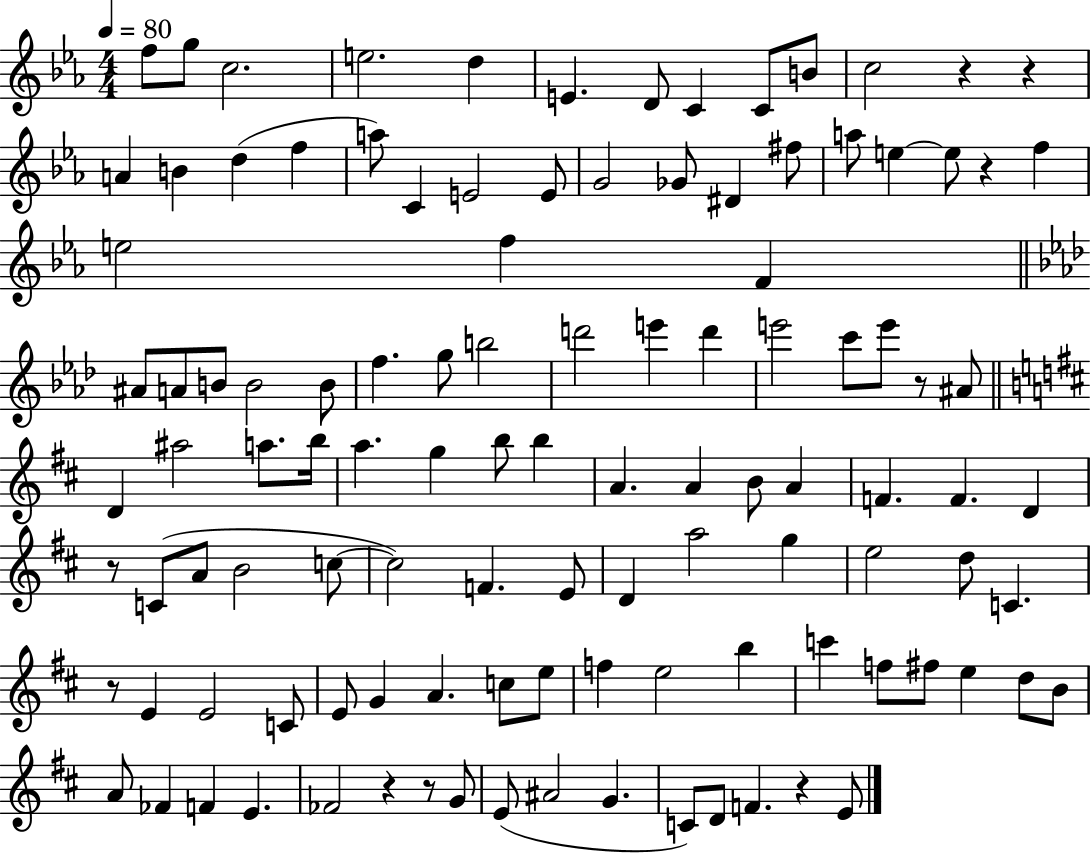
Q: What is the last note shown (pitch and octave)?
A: E4